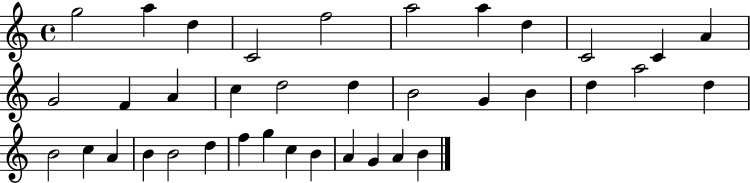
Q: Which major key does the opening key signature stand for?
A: C major